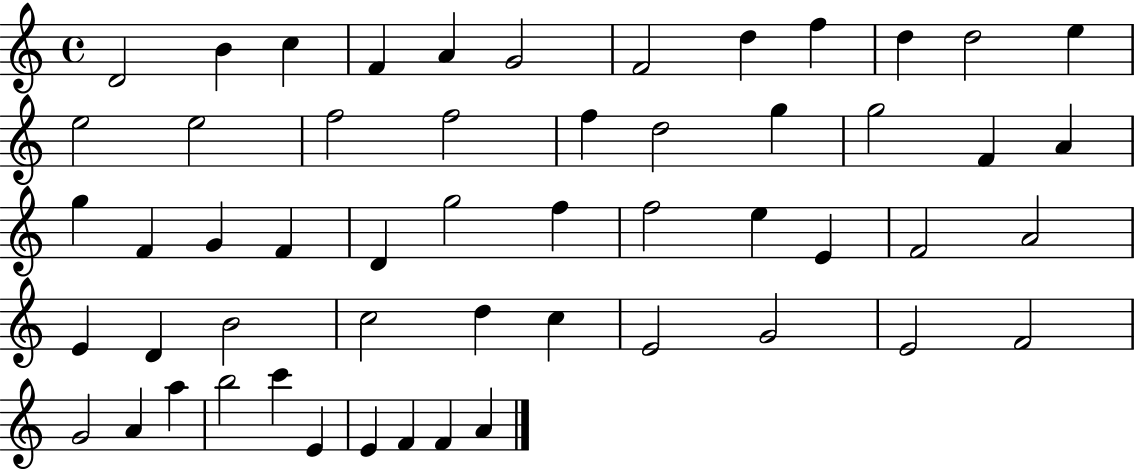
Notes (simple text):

D4/h B4/q C5/q F4/q A4/q G4/h F4/h D5/q F5/q D5/q D5/h E5/q E5/h E5/h F5/h F5/h F5/q D5/h G5/q G5/h F4/q A4/q G5/q F4/q G4/q F4/q D4/q G5/h F5/q F5/h E5/q E4/q F4/h A4/h E4/q D4/q B4/h C5/h D5/q C5/q E4/h G4/h E4/h F4/h G4/h A4/q A5/q B5/h C6/q E4/q E4/q F4/q F4/q A4/q